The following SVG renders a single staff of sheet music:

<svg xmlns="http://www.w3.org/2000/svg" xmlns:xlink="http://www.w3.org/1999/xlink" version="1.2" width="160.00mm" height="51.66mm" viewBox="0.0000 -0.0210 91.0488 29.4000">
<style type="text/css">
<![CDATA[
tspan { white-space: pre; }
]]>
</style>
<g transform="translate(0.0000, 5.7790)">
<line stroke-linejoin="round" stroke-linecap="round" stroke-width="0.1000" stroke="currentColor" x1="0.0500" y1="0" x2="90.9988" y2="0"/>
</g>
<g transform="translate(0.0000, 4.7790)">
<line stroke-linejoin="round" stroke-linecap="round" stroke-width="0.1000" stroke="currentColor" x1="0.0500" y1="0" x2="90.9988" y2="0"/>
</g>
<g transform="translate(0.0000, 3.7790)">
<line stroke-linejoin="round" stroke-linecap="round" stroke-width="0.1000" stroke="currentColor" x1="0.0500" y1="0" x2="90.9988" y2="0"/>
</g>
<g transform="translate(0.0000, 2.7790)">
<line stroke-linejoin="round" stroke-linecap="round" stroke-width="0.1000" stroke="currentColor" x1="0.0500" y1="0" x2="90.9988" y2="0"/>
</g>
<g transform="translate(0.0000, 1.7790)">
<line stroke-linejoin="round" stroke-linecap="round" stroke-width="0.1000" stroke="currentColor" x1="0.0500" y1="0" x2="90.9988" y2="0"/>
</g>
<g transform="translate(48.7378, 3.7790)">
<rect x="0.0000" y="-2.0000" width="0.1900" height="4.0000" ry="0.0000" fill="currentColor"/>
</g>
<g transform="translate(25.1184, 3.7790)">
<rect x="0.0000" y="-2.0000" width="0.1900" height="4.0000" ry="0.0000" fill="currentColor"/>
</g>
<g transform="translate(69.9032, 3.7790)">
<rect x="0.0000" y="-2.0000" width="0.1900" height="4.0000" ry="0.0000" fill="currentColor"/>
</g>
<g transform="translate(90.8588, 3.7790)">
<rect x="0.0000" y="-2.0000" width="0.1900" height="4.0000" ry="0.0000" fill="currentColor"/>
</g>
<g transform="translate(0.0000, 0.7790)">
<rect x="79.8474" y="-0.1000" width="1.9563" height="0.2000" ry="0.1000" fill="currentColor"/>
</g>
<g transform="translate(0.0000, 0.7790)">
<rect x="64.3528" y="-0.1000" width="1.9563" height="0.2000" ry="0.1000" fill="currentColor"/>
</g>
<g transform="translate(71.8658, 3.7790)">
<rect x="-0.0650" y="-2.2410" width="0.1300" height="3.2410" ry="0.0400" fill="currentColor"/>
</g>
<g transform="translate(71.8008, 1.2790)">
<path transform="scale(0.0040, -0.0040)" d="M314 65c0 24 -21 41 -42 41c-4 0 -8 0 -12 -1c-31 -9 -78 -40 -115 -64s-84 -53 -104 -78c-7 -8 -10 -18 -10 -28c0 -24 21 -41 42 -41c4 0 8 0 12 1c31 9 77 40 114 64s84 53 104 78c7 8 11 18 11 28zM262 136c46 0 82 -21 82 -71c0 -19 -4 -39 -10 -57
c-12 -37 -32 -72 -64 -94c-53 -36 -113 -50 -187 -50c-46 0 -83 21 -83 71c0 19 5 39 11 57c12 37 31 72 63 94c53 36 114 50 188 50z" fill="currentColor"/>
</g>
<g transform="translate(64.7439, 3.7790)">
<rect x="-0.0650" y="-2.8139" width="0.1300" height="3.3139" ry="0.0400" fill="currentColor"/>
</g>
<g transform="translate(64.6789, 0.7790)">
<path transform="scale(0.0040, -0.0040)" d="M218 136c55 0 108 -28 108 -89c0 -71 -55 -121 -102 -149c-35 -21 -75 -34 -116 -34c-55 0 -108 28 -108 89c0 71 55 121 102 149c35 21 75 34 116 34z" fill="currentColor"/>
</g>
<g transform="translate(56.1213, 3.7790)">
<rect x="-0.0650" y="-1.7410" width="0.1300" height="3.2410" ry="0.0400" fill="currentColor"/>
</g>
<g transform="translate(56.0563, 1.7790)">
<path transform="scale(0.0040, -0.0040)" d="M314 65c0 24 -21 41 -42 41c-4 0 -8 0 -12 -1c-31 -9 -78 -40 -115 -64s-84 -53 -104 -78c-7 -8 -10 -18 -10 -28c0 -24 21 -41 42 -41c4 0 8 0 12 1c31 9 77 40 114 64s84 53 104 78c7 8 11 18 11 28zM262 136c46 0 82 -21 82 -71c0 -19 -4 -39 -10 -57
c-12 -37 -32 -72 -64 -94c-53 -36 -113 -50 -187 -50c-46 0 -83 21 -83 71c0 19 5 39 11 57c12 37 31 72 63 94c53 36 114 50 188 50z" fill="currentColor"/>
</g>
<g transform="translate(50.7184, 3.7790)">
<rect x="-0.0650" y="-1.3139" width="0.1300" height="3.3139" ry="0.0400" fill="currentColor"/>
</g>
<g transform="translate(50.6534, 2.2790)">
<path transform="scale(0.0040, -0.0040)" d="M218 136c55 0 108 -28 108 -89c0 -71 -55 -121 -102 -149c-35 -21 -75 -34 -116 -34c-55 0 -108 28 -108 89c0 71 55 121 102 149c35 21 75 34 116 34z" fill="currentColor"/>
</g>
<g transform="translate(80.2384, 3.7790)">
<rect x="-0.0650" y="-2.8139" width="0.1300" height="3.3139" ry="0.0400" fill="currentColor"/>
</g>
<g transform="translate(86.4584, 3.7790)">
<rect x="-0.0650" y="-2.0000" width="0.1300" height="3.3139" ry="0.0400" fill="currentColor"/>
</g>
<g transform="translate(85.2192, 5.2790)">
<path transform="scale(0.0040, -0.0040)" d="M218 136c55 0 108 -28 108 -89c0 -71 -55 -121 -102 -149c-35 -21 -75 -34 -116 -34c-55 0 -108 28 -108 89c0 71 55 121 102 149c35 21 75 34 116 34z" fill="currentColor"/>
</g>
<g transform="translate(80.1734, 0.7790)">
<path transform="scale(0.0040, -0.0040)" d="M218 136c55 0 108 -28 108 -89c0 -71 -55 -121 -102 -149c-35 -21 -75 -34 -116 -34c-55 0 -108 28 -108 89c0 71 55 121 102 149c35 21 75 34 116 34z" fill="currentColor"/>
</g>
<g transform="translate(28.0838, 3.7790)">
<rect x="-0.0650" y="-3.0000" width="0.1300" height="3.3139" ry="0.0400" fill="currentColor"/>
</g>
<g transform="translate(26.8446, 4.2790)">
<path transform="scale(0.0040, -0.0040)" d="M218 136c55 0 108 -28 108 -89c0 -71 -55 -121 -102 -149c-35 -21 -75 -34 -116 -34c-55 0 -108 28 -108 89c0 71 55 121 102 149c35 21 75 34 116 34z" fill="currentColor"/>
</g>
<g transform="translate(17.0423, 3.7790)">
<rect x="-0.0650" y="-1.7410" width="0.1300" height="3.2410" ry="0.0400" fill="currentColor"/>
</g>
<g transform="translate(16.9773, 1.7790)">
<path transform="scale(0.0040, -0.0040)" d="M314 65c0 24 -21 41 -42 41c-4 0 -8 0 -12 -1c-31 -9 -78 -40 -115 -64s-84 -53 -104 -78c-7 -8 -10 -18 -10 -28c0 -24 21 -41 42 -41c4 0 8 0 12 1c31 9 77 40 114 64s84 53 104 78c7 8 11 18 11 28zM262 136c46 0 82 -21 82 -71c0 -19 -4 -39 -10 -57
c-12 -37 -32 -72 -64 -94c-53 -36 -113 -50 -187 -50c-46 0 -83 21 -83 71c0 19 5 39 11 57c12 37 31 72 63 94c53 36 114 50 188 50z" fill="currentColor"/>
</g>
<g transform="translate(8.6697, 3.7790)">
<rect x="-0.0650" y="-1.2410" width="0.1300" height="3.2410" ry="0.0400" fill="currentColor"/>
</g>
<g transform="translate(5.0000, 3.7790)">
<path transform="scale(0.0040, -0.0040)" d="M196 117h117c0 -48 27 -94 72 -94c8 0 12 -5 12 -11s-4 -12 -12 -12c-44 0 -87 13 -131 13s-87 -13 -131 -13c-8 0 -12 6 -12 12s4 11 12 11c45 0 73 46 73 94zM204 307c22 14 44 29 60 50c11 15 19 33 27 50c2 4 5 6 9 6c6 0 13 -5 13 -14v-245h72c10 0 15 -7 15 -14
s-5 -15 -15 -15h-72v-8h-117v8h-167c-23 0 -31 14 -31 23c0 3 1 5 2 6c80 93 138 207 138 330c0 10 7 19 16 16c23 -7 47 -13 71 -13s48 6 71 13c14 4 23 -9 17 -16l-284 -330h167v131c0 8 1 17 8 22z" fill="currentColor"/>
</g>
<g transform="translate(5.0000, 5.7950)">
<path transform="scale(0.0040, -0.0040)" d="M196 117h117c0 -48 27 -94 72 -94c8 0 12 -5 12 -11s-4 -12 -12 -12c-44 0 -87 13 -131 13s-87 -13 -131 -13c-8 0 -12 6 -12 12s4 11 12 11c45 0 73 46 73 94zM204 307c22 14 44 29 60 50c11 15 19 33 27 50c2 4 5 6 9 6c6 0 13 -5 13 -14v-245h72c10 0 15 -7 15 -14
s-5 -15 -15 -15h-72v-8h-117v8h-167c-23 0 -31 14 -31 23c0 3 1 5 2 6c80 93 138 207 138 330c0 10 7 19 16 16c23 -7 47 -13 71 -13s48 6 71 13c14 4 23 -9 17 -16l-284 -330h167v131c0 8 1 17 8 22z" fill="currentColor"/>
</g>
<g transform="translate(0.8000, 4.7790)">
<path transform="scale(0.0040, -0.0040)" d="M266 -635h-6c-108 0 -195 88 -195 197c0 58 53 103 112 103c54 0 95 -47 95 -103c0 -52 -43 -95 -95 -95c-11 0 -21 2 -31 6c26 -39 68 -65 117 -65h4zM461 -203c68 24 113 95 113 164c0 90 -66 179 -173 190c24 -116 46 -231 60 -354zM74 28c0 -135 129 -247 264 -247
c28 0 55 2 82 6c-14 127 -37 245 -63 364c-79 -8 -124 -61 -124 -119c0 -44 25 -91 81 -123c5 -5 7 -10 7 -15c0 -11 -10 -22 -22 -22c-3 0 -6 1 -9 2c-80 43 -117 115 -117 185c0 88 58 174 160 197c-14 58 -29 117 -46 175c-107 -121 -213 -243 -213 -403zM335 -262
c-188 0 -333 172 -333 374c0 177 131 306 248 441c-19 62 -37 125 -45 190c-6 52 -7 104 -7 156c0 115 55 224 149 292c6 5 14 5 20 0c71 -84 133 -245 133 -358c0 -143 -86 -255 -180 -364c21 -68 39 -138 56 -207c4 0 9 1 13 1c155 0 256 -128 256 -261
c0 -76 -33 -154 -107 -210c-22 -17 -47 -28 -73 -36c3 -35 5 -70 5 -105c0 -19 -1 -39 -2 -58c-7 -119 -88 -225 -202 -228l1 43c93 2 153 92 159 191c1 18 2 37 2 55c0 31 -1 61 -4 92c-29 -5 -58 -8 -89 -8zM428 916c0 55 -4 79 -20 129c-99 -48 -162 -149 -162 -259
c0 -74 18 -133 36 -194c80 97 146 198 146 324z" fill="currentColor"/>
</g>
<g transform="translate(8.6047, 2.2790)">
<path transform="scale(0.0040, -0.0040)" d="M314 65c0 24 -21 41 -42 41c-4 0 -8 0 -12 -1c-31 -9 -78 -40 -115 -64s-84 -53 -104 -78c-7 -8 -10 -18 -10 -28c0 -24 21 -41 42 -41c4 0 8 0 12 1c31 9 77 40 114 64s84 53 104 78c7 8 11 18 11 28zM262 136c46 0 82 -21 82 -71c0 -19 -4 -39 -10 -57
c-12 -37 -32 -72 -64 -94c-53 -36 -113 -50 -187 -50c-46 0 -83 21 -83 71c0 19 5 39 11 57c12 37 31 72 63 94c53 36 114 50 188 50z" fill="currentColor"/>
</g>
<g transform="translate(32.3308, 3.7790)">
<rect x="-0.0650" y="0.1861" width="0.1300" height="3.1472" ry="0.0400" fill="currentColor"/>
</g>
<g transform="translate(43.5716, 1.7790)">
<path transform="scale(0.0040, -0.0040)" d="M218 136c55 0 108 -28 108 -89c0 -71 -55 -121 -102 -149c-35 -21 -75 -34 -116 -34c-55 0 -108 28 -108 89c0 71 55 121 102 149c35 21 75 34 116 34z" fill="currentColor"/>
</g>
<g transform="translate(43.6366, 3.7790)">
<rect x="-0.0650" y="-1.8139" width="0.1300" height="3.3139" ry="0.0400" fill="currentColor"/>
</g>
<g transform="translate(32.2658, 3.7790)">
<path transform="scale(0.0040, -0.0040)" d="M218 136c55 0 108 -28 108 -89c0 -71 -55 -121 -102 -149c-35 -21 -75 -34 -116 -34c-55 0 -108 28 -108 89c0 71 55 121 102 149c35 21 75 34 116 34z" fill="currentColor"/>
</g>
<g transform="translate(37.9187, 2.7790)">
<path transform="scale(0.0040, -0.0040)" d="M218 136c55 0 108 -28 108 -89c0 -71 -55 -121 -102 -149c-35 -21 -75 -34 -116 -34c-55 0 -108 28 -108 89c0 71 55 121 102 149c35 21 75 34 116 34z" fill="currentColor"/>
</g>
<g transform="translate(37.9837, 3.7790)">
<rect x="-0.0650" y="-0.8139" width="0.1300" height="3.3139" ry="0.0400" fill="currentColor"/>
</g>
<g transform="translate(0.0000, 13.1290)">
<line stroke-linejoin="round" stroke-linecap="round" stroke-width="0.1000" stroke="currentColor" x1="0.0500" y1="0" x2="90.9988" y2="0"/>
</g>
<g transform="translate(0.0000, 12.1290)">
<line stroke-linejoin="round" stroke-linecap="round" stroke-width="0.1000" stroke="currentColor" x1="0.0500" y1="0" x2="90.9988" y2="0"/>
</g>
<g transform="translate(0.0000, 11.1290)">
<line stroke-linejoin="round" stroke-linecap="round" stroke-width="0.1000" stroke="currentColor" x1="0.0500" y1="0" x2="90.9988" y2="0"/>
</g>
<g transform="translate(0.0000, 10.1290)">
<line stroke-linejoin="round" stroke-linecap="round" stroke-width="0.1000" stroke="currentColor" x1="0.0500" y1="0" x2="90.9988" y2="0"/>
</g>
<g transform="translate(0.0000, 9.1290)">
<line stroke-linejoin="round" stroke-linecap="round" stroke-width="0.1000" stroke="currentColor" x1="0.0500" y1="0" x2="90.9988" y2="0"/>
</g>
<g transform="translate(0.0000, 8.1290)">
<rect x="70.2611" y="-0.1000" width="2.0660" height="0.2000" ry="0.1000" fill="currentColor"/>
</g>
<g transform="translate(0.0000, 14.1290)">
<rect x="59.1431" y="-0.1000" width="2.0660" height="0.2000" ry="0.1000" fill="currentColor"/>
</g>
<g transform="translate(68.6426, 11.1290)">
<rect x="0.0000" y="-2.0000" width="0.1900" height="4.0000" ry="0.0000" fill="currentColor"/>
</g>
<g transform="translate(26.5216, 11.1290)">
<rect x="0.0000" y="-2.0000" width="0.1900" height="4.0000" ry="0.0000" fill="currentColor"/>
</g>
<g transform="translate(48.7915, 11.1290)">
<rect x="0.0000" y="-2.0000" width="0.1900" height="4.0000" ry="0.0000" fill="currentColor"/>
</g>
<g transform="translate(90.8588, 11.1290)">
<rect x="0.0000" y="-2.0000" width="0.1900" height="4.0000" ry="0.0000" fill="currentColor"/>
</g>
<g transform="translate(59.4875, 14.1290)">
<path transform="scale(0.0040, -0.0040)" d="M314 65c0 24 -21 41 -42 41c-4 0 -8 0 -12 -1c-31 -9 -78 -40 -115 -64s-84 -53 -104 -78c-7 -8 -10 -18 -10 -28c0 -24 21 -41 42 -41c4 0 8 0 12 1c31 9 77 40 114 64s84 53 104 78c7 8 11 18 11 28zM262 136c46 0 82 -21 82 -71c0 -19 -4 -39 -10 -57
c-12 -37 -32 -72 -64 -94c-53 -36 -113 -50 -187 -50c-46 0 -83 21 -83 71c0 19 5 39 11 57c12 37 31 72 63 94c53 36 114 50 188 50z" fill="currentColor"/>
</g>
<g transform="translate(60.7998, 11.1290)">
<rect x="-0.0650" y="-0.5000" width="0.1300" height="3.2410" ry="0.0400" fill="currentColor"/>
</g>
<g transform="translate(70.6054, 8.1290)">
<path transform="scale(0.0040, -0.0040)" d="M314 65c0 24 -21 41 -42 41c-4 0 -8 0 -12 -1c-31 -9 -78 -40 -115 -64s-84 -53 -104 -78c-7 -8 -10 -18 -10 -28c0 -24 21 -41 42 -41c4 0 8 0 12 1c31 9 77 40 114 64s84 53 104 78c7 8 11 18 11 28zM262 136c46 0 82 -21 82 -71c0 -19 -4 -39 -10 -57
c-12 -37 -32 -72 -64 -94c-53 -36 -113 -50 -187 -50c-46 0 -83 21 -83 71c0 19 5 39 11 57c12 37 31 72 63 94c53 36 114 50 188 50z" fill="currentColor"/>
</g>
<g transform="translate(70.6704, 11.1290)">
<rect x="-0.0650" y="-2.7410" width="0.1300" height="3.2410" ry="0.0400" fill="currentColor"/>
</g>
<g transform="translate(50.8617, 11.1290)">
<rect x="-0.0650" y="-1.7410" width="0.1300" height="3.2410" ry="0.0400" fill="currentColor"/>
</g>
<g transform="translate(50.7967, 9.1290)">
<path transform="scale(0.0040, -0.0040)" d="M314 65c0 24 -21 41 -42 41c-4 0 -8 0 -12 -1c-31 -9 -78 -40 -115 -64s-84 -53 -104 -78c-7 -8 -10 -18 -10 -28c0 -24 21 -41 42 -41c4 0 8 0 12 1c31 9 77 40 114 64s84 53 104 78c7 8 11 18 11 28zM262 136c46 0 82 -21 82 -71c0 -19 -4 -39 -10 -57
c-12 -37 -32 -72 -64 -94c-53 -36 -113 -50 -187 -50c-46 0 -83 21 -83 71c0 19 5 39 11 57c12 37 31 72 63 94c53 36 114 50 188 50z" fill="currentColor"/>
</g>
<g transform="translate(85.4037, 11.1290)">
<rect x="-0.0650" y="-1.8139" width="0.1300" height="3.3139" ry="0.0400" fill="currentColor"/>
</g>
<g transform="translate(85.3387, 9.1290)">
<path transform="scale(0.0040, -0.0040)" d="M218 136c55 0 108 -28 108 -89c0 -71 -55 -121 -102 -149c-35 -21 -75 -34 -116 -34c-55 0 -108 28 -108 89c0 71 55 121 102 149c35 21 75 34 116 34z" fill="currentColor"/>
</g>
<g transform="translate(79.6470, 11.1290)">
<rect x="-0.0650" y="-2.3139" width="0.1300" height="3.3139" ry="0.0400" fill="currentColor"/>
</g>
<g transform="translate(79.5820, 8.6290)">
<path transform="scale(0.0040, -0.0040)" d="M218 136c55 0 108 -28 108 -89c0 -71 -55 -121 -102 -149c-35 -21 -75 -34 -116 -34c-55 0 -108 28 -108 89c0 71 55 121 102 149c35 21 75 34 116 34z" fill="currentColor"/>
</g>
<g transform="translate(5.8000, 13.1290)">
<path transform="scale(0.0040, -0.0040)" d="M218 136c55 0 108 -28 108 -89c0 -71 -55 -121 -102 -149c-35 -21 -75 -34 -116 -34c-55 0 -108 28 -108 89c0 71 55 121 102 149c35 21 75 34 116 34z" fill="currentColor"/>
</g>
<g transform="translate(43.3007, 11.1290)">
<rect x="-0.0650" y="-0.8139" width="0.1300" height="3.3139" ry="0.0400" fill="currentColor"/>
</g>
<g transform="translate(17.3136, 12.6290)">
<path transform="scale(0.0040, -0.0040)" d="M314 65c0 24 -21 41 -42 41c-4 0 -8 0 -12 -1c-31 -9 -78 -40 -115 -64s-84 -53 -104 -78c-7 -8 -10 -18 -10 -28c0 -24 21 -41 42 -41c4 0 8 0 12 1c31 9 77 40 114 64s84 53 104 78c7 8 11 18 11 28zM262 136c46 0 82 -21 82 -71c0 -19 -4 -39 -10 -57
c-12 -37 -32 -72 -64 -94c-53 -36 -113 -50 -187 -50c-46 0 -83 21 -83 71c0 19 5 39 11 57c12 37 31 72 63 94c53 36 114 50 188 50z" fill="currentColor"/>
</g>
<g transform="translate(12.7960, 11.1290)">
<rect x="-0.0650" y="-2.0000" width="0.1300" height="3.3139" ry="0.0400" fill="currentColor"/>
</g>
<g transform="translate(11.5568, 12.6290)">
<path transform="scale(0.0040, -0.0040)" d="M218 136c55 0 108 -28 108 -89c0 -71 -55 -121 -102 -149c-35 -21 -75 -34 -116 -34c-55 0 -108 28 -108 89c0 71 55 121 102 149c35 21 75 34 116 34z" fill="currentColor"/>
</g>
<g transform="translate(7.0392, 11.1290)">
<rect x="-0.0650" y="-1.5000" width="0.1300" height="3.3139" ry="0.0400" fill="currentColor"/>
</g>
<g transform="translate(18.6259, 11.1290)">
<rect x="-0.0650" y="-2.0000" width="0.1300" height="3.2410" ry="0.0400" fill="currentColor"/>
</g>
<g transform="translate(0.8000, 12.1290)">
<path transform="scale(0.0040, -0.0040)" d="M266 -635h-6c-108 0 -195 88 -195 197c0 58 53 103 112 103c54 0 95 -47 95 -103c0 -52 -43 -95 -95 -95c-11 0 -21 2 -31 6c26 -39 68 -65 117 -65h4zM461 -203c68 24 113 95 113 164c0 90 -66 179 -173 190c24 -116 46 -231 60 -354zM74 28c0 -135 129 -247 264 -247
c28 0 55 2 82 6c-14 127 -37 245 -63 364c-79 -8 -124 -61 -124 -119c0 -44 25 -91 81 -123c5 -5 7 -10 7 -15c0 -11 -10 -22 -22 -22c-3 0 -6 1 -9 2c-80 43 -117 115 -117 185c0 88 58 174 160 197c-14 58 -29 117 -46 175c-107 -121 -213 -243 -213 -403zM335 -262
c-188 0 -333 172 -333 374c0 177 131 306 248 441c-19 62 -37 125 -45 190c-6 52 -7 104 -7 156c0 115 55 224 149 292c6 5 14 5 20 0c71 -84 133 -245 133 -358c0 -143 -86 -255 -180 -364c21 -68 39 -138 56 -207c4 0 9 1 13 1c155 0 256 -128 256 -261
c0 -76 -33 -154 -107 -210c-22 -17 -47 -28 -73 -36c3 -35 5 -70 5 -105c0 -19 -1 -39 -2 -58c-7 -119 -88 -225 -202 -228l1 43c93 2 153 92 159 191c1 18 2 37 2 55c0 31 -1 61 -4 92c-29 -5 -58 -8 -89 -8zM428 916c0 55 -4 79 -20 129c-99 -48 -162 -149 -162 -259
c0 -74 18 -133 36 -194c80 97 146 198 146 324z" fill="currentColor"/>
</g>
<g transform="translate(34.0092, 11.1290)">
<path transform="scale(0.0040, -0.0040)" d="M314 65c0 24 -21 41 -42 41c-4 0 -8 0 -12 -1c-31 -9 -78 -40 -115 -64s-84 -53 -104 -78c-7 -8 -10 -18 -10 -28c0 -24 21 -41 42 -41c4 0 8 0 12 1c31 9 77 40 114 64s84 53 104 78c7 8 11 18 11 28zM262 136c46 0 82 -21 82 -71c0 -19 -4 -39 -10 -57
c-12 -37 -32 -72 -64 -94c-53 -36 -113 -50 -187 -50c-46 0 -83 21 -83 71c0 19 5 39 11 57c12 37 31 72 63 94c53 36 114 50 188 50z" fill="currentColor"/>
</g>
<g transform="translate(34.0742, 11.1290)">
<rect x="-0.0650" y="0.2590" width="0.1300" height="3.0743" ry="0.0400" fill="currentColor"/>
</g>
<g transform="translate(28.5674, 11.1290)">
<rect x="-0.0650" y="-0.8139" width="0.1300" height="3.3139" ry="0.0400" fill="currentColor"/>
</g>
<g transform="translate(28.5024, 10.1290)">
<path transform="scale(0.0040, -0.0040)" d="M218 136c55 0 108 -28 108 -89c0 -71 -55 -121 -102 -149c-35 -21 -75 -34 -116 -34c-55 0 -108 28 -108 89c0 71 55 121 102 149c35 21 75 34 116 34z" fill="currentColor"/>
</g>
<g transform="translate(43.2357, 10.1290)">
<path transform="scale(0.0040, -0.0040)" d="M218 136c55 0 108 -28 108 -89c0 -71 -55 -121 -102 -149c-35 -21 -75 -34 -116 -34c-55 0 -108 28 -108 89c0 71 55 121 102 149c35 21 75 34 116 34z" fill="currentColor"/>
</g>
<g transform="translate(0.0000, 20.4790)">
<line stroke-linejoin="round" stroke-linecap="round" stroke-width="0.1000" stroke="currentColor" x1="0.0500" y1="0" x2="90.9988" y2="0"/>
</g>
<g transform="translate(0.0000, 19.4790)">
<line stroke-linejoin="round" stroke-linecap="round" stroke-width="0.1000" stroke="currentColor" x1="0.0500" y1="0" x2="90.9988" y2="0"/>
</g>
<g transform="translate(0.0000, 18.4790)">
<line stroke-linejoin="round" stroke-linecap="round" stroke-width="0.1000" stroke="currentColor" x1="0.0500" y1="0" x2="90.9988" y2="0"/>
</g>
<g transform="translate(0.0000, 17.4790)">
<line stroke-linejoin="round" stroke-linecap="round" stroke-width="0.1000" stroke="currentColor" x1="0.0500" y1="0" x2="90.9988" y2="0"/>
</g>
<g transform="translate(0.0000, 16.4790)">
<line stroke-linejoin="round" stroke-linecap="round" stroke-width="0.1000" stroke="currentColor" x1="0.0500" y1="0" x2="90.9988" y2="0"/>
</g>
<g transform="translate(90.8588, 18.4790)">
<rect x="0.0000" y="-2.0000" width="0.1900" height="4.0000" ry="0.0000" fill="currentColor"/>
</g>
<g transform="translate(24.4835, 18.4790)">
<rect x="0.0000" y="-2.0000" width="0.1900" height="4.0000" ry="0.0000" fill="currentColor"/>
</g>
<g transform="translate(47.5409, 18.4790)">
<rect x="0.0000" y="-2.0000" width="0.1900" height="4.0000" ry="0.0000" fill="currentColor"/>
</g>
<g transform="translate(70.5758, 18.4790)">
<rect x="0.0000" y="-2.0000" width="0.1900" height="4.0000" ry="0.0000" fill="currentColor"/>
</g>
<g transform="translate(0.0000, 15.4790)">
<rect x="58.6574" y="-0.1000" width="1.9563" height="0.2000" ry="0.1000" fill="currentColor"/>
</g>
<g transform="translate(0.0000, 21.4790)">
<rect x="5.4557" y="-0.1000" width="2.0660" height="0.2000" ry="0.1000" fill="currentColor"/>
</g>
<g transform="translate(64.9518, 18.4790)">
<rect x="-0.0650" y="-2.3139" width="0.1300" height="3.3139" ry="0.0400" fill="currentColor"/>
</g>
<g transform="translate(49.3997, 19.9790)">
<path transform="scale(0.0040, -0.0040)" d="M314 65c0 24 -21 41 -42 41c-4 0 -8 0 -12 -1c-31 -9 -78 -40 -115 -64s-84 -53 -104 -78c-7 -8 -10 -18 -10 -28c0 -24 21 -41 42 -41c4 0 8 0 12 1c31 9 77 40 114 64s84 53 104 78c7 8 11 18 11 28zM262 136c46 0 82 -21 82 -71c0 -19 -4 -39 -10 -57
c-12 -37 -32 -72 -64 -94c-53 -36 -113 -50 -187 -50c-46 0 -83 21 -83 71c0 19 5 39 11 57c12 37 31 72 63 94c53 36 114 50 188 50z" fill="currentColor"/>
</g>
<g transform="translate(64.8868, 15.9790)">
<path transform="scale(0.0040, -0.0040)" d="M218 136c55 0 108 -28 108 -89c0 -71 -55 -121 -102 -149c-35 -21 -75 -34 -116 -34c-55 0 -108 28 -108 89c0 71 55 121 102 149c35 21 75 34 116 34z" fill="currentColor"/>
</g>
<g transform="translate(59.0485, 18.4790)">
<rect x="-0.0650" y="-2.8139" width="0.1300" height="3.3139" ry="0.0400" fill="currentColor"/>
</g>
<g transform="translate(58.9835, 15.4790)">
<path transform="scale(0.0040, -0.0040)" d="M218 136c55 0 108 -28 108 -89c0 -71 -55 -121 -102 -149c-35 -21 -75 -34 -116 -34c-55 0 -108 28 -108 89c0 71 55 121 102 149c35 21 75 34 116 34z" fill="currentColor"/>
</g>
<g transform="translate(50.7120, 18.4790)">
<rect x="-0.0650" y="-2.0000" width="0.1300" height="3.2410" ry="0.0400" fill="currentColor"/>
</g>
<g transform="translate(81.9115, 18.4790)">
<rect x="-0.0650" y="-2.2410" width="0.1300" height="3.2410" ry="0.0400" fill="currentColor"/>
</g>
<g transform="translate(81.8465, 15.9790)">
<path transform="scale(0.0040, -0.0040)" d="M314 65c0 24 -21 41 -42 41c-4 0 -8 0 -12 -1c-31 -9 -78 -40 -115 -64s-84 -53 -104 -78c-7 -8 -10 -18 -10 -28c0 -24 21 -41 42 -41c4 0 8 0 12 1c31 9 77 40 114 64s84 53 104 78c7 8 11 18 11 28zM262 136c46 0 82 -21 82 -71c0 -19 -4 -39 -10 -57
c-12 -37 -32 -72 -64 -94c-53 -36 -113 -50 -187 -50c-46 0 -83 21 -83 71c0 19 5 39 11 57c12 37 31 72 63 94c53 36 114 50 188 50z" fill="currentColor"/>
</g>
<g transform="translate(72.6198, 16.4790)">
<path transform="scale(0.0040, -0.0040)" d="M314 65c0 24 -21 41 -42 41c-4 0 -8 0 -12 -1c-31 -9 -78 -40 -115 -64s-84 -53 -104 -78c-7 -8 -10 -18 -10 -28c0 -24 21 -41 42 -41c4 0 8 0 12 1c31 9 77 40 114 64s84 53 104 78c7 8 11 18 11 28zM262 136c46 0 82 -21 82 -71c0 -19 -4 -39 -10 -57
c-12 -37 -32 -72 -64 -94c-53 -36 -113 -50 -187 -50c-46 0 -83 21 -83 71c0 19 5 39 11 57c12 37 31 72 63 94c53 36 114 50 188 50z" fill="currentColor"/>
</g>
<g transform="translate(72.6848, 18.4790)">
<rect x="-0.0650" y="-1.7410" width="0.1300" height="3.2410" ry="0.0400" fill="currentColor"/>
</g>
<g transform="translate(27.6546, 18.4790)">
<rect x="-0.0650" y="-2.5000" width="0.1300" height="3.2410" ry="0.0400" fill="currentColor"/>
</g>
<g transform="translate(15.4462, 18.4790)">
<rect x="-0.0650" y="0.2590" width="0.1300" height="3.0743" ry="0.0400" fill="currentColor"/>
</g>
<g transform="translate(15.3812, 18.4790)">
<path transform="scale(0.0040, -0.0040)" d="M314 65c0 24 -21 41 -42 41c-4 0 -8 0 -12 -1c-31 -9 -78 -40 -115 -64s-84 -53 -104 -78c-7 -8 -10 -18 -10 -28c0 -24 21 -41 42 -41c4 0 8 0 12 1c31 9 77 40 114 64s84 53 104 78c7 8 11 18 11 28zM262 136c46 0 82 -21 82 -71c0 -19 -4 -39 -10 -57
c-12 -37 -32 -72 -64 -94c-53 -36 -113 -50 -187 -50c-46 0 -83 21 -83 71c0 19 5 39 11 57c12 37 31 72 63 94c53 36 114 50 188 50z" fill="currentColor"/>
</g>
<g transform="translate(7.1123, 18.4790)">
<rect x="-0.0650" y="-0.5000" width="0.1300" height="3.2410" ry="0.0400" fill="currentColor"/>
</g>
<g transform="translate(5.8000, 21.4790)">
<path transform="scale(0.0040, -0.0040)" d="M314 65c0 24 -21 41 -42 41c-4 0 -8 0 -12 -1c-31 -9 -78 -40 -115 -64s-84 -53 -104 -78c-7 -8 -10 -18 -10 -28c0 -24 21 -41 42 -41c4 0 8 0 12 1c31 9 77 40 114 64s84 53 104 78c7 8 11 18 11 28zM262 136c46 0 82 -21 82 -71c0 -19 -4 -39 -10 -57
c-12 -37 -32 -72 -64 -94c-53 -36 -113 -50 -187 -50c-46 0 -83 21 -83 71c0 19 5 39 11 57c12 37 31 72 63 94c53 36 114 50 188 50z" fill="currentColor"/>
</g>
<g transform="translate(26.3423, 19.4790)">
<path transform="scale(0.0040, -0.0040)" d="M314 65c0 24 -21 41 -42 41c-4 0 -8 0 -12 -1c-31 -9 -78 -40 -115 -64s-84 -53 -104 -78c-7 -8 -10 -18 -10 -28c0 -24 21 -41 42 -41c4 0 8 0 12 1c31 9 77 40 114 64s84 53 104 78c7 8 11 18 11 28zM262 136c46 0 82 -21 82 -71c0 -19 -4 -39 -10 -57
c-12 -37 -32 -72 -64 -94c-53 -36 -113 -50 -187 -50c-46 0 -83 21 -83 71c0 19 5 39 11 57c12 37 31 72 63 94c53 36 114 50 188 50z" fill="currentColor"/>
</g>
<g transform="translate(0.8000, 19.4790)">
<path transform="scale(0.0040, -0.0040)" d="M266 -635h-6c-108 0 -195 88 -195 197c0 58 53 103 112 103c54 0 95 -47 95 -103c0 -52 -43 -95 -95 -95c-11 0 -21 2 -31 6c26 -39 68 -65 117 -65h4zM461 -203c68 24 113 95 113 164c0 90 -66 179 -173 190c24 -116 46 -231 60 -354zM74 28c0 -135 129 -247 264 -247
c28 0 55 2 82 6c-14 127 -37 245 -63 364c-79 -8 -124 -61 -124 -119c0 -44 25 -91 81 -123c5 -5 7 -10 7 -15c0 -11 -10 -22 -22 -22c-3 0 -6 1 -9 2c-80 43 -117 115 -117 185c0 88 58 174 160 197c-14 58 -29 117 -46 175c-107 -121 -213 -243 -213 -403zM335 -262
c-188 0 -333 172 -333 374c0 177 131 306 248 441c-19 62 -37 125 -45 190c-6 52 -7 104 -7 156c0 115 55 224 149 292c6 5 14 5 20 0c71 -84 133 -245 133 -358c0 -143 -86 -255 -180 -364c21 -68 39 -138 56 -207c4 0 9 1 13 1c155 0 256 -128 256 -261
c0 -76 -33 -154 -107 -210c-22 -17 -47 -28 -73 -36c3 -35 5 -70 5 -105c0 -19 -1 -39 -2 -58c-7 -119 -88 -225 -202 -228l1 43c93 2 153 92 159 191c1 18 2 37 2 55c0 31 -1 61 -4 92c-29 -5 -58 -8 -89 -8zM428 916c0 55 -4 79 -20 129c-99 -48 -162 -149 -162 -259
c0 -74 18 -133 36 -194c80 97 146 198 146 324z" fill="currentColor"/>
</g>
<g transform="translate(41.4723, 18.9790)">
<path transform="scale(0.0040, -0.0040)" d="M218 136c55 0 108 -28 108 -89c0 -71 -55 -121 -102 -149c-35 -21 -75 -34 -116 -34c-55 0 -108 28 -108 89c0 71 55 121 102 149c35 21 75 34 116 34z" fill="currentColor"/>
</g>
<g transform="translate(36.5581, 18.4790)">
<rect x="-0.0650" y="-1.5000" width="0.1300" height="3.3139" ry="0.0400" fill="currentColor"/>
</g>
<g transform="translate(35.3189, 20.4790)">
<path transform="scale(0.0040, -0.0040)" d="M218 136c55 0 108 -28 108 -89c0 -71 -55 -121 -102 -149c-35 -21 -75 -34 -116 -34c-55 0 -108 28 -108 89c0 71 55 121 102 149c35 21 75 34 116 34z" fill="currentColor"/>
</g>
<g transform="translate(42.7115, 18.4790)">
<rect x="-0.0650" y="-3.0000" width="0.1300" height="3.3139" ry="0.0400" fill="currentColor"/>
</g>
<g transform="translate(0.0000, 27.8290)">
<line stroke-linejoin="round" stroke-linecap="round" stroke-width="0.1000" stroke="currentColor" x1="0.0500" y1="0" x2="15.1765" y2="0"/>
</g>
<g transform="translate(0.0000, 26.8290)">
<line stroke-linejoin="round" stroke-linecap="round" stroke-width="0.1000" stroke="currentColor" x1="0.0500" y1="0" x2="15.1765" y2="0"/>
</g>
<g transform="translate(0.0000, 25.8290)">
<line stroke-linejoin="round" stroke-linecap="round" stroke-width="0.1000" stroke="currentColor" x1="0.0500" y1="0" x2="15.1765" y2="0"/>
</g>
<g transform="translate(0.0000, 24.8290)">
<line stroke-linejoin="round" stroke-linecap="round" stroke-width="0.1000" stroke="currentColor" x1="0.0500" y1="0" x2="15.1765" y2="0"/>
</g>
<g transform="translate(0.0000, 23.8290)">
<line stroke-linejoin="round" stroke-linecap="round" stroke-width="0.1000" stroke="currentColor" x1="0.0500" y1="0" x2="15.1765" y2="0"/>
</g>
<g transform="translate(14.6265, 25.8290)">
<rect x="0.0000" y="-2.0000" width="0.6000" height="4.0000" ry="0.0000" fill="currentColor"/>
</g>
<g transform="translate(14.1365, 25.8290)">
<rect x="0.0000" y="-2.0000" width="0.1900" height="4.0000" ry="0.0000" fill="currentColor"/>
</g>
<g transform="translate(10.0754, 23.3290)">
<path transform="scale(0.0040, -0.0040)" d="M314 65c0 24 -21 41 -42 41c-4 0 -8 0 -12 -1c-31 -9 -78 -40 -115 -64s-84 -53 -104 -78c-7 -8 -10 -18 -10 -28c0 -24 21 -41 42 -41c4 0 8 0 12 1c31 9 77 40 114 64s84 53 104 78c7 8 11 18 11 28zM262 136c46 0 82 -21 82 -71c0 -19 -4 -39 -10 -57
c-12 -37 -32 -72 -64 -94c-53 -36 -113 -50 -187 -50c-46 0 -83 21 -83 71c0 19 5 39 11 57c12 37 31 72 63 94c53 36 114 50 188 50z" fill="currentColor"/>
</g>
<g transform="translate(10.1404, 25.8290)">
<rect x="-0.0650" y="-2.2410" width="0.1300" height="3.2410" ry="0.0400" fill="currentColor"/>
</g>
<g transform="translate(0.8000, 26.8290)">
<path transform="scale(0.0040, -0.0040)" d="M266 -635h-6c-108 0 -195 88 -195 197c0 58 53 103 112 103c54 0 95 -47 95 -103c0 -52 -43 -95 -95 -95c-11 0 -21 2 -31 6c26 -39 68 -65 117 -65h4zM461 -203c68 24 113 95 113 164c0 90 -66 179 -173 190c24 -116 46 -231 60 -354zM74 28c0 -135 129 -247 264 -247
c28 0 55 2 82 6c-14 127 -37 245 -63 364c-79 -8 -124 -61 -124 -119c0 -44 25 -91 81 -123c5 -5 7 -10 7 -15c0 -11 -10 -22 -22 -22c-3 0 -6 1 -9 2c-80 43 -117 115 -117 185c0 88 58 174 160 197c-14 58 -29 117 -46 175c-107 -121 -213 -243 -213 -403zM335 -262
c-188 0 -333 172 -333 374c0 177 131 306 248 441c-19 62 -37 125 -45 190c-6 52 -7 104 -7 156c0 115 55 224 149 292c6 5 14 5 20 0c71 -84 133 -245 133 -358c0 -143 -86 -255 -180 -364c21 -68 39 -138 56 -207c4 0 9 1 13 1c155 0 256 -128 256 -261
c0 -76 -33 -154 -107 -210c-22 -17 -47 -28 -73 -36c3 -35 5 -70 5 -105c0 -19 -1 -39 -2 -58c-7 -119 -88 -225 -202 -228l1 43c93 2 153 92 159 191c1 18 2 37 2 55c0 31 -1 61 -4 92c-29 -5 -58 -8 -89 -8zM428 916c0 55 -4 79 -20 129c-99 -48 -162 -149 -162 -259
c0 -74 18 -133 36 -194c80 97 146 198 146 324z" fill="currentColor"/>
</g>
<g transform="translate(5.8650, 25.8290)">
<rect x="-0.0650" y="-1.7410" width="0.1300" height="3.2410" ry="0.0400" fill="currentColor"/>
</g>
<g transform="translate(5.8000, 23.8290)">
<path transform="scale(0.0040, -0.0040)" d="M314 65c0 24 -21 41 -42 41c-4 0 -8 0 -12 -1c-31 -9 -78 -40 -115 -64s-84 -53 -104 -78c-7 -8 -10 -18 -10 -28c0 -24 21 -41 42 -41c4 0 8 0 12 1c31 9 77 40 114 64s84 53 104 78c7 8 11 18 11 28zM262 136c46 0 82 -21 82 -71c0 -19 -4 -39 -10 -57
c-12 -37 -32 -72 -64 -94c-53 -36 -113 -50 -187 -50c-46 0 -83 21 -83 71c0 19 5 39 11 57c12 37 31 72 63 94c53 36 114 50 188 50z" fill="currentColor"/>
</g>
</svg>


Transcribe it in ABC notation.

X:1
T:
M:4/4
L:1/8
K:C
e4 f4 | A2 B2 d2 f2 | e2 f4 a2 | g4 a2 F2 |
E2 F2 F4 | d2 B4 d2 | f4 C4 | a4 g2 f2 |
C4 B4 | G4 E2 A2 | F4 a2 g2 | f4 g4 |
f4 g4 |]